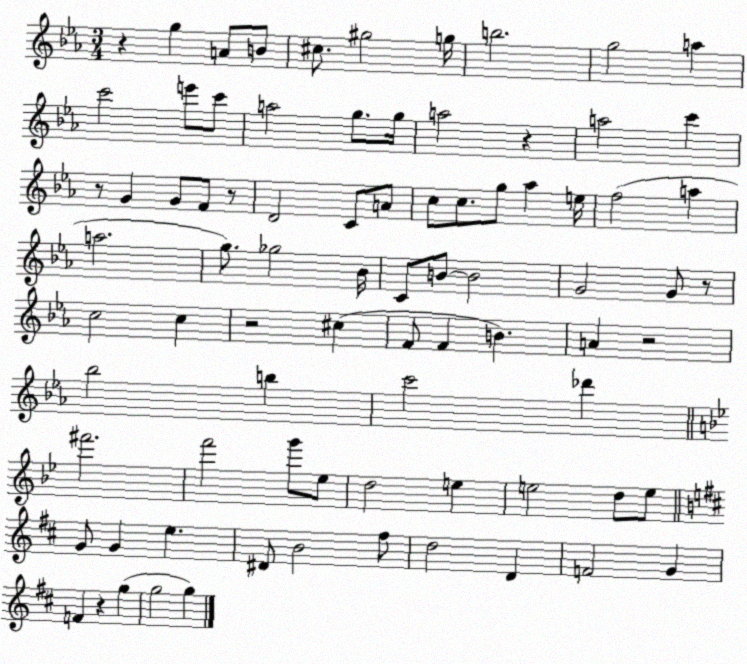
X:1
T:
M:3/4
L:1/8
K:Eb
z2 g2 =A =B | ^c3/2 ^g4 =g/2 | =b6 | g4 =a2 |
c'4 =e' c' | =a4 g3/2 g/2 | =a4 z2 | =a4 c'2 |
z G2 G F z | D4 C =A | c c3/2 g a2 =e/2 | (f4 =a2 |
=a6 | g3/2) _g4 B/2 | C =B- =B4 | G4 G z |
c4 c2 | z4 (^c2 | F F2 =B3) | =A2 z4 |
b4 =b2 | c'4 _d'2 ||
K:Bb
^f'6 | f'4 g' e | d4 =e2 | =e4 d =e ||
K:Bm
G G2 e3 | ^D B4 f | d4 D2 | =F4 G2 |
=F2 z2 (g2 | g4 g2) |]